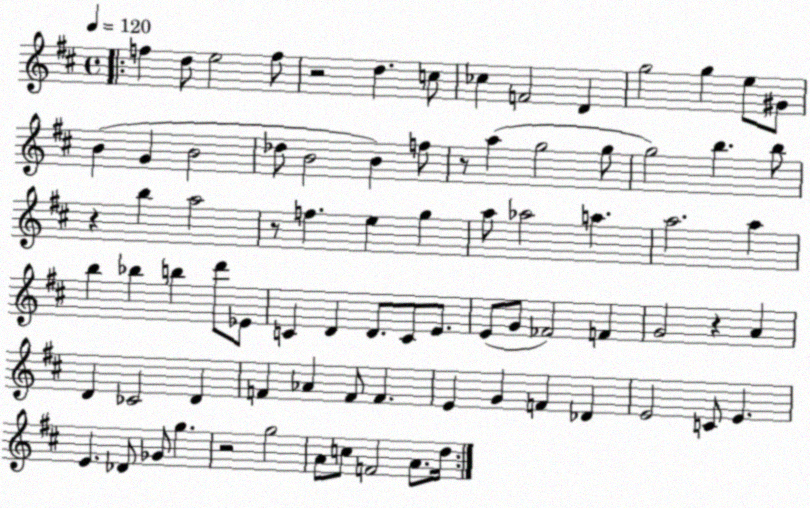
X:1
T:
M:C
L:1/8
Q:1/4=120
K:D
|: =f2 d e4 =f | z4 d3 =c | _c2 =F4 D2 | g4 g2 e ^G |
(B2 G2 B4 | _d B4 B2) =f | z (a2 g4 g | g4) b3 b |
z2 b2 a4 | z =f3 e2 g2 | a _a4 =a3 | a6 a2 |
b2 _b2 =b2 d' _E | =C2 D2 D3/2 =C E3/2 | (E G _F4) =F2 | G4 z2 A2 |
D2 _C4 D2 | =F2 _A2 =F =F3 | E2 G2 =F2 _D2 | E4 =C E3 |
E3 _D _G =g3 | z4 g4 | A =c =F4 A3/2 d/2 :|